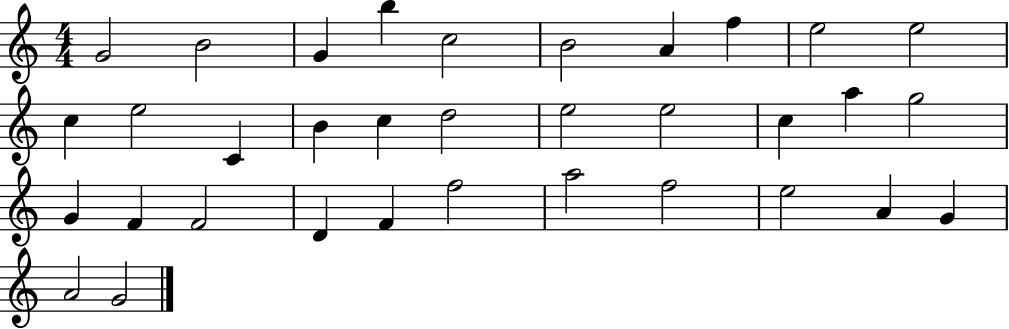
G4/h B4/h G4/q B5/q C5/h B4/h A4/q F5/q E5/h E5/h C5/q E5/h C4/q B4/q C5/q D5/h E5/h E5/h C5/q A5/q G5/h G4/q F4/q F4/h D4/q F4/q F5/h A5/h F5/h E5/h A4/q G4/q A4/h G4/h